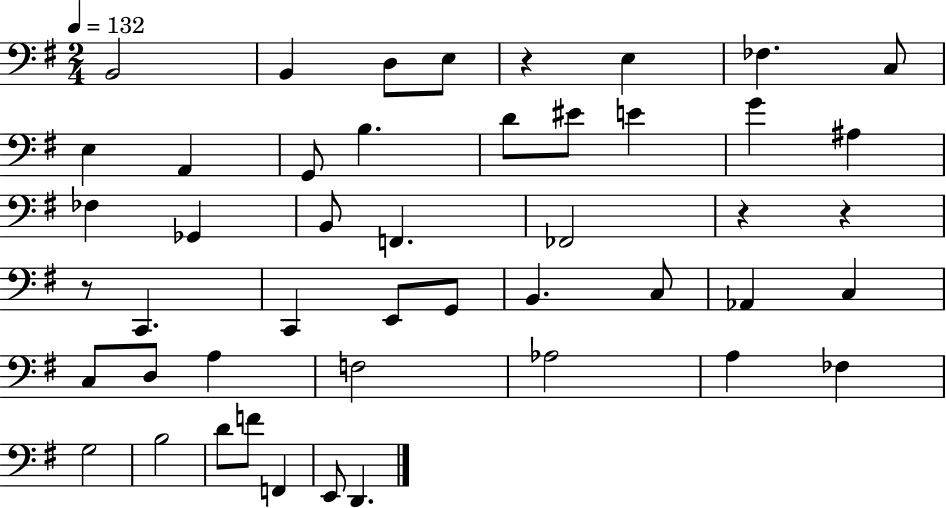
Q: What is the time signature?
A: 2/4